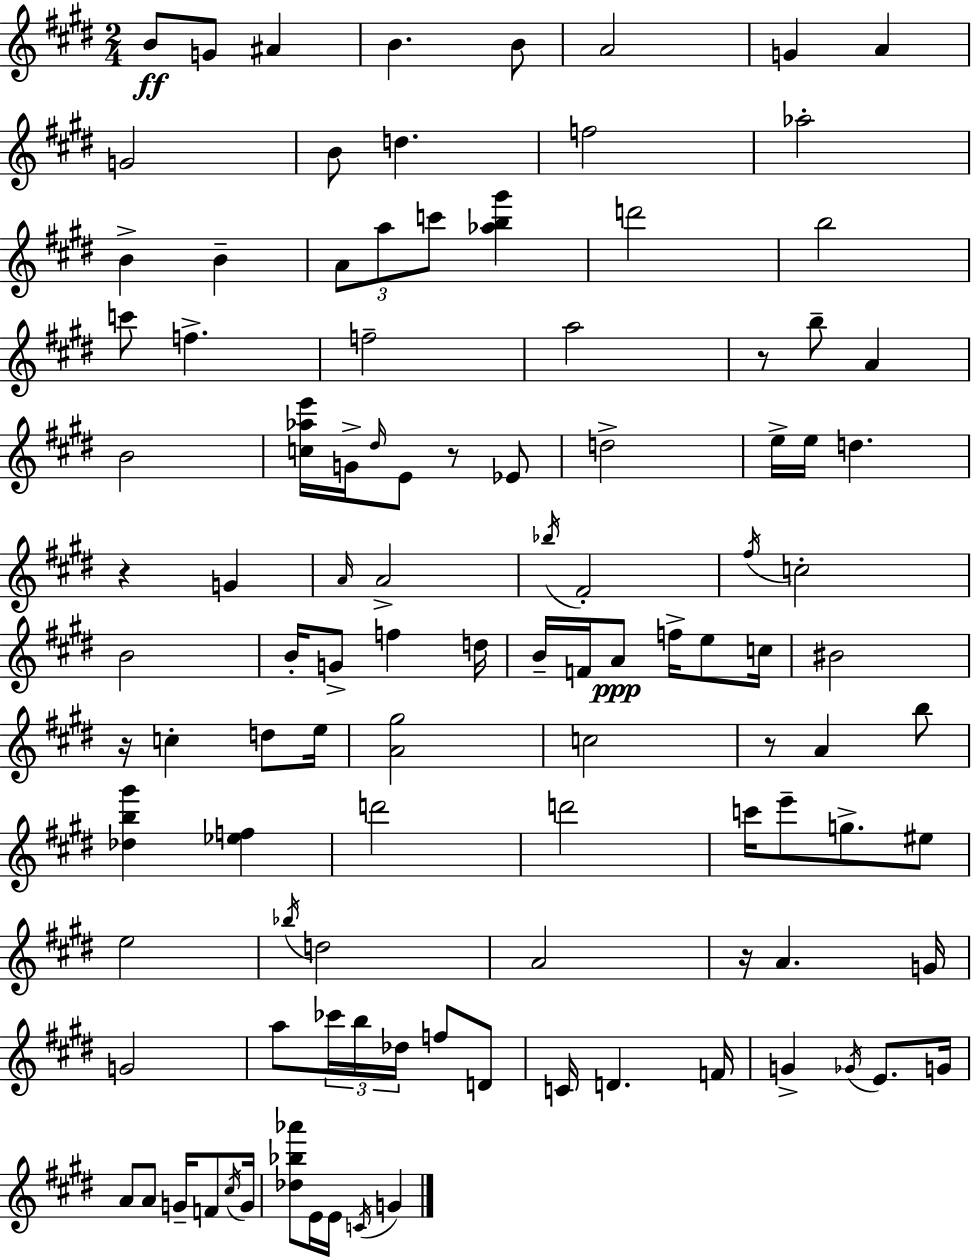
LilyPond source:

{
  \clef treble
  \numericTimeSignature
  \time 2/4
  \key e \major
  b'8\ff g'8 ais'4 | b'4. b'8 | a'2 | g'4 a'4 | \break g'2 | b'8 d''4. | f''2 | aes''2-. | \break b'4-> b'4-- | \tuplet 3/2 { a'8 a''8 c'''8 } <aes'' b'' gis'''>4 | d'''2 | b''2 | \break c'''8 f''4.-> | f''2-- | a''2 | r8 b''8-- a'4 | \break b'2 | <c'' aes'' e'''>16 g'16-> \grace { dis''16 } e'8 r8 ees'8 | d''2-> | e''16-> e''16 d''4. | \break r4 g'4 | \grace { a'16 } a'2-> | \acciaccatura { bes''16 } fis'2-. | \acciaccatura { fis''16 } c''2-. | \break b'2 | b'16-. g'8-> f''4 d''16 | b'16-- f'16 a'8\ppp f''16-> e''8 c''16 | bis'2 | \break r16 c''4-. d''8 e''16 | <a' gis''>2 | c''2 | r8 a'4 b''8 | \break <des'' b'' gis'''>4 <ees'' f''>4 | d'''2 | d'''2 | c'''16 e'''8-- g''8.-> eis''8 | \break e''2 | \acciaccatura { bes''16 } d''2 | a'2 | r16 a'4. g'16 | \break g'2 | a''8 \tuplet 3/2 { ces'''16 b''16 des''16 } f''8 d'8 | c'16 d'4. f'16 | g'4-> \acciaccatura { ges'16 } e'8. g'16 | \break a'8 a'8 g'16-- f'8 \acciaccatura { cis''16 } g'16 | <des'' bes'' aes'''>8 e'16 e'16 \acciaccatura { c'16 } g'4 | \bar "|."
}